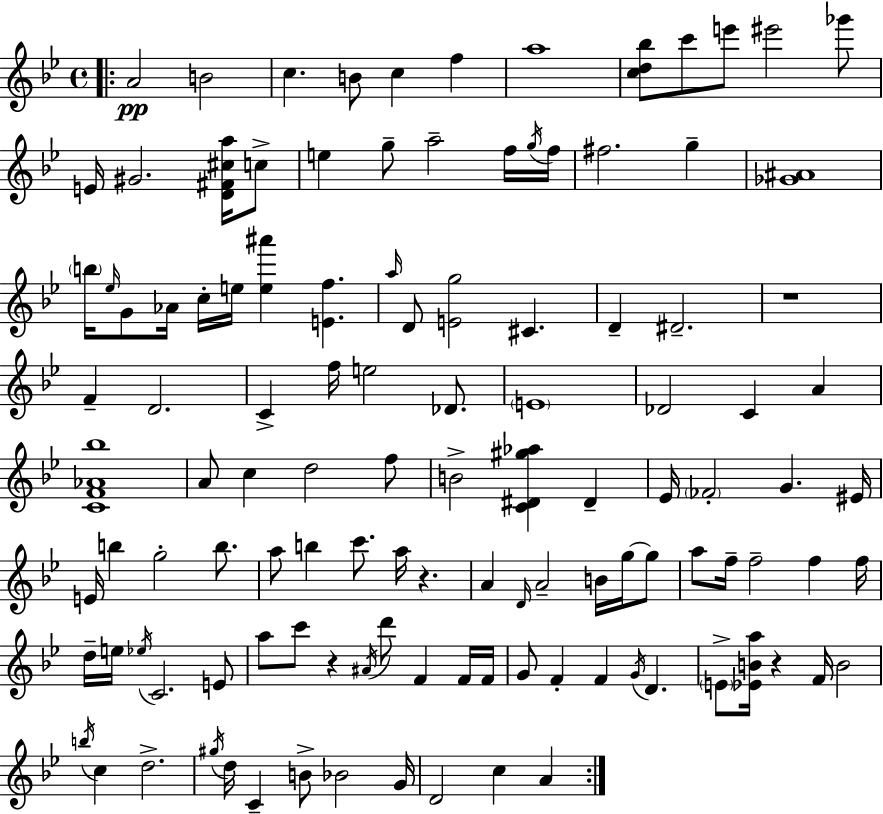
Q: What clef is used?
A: treble